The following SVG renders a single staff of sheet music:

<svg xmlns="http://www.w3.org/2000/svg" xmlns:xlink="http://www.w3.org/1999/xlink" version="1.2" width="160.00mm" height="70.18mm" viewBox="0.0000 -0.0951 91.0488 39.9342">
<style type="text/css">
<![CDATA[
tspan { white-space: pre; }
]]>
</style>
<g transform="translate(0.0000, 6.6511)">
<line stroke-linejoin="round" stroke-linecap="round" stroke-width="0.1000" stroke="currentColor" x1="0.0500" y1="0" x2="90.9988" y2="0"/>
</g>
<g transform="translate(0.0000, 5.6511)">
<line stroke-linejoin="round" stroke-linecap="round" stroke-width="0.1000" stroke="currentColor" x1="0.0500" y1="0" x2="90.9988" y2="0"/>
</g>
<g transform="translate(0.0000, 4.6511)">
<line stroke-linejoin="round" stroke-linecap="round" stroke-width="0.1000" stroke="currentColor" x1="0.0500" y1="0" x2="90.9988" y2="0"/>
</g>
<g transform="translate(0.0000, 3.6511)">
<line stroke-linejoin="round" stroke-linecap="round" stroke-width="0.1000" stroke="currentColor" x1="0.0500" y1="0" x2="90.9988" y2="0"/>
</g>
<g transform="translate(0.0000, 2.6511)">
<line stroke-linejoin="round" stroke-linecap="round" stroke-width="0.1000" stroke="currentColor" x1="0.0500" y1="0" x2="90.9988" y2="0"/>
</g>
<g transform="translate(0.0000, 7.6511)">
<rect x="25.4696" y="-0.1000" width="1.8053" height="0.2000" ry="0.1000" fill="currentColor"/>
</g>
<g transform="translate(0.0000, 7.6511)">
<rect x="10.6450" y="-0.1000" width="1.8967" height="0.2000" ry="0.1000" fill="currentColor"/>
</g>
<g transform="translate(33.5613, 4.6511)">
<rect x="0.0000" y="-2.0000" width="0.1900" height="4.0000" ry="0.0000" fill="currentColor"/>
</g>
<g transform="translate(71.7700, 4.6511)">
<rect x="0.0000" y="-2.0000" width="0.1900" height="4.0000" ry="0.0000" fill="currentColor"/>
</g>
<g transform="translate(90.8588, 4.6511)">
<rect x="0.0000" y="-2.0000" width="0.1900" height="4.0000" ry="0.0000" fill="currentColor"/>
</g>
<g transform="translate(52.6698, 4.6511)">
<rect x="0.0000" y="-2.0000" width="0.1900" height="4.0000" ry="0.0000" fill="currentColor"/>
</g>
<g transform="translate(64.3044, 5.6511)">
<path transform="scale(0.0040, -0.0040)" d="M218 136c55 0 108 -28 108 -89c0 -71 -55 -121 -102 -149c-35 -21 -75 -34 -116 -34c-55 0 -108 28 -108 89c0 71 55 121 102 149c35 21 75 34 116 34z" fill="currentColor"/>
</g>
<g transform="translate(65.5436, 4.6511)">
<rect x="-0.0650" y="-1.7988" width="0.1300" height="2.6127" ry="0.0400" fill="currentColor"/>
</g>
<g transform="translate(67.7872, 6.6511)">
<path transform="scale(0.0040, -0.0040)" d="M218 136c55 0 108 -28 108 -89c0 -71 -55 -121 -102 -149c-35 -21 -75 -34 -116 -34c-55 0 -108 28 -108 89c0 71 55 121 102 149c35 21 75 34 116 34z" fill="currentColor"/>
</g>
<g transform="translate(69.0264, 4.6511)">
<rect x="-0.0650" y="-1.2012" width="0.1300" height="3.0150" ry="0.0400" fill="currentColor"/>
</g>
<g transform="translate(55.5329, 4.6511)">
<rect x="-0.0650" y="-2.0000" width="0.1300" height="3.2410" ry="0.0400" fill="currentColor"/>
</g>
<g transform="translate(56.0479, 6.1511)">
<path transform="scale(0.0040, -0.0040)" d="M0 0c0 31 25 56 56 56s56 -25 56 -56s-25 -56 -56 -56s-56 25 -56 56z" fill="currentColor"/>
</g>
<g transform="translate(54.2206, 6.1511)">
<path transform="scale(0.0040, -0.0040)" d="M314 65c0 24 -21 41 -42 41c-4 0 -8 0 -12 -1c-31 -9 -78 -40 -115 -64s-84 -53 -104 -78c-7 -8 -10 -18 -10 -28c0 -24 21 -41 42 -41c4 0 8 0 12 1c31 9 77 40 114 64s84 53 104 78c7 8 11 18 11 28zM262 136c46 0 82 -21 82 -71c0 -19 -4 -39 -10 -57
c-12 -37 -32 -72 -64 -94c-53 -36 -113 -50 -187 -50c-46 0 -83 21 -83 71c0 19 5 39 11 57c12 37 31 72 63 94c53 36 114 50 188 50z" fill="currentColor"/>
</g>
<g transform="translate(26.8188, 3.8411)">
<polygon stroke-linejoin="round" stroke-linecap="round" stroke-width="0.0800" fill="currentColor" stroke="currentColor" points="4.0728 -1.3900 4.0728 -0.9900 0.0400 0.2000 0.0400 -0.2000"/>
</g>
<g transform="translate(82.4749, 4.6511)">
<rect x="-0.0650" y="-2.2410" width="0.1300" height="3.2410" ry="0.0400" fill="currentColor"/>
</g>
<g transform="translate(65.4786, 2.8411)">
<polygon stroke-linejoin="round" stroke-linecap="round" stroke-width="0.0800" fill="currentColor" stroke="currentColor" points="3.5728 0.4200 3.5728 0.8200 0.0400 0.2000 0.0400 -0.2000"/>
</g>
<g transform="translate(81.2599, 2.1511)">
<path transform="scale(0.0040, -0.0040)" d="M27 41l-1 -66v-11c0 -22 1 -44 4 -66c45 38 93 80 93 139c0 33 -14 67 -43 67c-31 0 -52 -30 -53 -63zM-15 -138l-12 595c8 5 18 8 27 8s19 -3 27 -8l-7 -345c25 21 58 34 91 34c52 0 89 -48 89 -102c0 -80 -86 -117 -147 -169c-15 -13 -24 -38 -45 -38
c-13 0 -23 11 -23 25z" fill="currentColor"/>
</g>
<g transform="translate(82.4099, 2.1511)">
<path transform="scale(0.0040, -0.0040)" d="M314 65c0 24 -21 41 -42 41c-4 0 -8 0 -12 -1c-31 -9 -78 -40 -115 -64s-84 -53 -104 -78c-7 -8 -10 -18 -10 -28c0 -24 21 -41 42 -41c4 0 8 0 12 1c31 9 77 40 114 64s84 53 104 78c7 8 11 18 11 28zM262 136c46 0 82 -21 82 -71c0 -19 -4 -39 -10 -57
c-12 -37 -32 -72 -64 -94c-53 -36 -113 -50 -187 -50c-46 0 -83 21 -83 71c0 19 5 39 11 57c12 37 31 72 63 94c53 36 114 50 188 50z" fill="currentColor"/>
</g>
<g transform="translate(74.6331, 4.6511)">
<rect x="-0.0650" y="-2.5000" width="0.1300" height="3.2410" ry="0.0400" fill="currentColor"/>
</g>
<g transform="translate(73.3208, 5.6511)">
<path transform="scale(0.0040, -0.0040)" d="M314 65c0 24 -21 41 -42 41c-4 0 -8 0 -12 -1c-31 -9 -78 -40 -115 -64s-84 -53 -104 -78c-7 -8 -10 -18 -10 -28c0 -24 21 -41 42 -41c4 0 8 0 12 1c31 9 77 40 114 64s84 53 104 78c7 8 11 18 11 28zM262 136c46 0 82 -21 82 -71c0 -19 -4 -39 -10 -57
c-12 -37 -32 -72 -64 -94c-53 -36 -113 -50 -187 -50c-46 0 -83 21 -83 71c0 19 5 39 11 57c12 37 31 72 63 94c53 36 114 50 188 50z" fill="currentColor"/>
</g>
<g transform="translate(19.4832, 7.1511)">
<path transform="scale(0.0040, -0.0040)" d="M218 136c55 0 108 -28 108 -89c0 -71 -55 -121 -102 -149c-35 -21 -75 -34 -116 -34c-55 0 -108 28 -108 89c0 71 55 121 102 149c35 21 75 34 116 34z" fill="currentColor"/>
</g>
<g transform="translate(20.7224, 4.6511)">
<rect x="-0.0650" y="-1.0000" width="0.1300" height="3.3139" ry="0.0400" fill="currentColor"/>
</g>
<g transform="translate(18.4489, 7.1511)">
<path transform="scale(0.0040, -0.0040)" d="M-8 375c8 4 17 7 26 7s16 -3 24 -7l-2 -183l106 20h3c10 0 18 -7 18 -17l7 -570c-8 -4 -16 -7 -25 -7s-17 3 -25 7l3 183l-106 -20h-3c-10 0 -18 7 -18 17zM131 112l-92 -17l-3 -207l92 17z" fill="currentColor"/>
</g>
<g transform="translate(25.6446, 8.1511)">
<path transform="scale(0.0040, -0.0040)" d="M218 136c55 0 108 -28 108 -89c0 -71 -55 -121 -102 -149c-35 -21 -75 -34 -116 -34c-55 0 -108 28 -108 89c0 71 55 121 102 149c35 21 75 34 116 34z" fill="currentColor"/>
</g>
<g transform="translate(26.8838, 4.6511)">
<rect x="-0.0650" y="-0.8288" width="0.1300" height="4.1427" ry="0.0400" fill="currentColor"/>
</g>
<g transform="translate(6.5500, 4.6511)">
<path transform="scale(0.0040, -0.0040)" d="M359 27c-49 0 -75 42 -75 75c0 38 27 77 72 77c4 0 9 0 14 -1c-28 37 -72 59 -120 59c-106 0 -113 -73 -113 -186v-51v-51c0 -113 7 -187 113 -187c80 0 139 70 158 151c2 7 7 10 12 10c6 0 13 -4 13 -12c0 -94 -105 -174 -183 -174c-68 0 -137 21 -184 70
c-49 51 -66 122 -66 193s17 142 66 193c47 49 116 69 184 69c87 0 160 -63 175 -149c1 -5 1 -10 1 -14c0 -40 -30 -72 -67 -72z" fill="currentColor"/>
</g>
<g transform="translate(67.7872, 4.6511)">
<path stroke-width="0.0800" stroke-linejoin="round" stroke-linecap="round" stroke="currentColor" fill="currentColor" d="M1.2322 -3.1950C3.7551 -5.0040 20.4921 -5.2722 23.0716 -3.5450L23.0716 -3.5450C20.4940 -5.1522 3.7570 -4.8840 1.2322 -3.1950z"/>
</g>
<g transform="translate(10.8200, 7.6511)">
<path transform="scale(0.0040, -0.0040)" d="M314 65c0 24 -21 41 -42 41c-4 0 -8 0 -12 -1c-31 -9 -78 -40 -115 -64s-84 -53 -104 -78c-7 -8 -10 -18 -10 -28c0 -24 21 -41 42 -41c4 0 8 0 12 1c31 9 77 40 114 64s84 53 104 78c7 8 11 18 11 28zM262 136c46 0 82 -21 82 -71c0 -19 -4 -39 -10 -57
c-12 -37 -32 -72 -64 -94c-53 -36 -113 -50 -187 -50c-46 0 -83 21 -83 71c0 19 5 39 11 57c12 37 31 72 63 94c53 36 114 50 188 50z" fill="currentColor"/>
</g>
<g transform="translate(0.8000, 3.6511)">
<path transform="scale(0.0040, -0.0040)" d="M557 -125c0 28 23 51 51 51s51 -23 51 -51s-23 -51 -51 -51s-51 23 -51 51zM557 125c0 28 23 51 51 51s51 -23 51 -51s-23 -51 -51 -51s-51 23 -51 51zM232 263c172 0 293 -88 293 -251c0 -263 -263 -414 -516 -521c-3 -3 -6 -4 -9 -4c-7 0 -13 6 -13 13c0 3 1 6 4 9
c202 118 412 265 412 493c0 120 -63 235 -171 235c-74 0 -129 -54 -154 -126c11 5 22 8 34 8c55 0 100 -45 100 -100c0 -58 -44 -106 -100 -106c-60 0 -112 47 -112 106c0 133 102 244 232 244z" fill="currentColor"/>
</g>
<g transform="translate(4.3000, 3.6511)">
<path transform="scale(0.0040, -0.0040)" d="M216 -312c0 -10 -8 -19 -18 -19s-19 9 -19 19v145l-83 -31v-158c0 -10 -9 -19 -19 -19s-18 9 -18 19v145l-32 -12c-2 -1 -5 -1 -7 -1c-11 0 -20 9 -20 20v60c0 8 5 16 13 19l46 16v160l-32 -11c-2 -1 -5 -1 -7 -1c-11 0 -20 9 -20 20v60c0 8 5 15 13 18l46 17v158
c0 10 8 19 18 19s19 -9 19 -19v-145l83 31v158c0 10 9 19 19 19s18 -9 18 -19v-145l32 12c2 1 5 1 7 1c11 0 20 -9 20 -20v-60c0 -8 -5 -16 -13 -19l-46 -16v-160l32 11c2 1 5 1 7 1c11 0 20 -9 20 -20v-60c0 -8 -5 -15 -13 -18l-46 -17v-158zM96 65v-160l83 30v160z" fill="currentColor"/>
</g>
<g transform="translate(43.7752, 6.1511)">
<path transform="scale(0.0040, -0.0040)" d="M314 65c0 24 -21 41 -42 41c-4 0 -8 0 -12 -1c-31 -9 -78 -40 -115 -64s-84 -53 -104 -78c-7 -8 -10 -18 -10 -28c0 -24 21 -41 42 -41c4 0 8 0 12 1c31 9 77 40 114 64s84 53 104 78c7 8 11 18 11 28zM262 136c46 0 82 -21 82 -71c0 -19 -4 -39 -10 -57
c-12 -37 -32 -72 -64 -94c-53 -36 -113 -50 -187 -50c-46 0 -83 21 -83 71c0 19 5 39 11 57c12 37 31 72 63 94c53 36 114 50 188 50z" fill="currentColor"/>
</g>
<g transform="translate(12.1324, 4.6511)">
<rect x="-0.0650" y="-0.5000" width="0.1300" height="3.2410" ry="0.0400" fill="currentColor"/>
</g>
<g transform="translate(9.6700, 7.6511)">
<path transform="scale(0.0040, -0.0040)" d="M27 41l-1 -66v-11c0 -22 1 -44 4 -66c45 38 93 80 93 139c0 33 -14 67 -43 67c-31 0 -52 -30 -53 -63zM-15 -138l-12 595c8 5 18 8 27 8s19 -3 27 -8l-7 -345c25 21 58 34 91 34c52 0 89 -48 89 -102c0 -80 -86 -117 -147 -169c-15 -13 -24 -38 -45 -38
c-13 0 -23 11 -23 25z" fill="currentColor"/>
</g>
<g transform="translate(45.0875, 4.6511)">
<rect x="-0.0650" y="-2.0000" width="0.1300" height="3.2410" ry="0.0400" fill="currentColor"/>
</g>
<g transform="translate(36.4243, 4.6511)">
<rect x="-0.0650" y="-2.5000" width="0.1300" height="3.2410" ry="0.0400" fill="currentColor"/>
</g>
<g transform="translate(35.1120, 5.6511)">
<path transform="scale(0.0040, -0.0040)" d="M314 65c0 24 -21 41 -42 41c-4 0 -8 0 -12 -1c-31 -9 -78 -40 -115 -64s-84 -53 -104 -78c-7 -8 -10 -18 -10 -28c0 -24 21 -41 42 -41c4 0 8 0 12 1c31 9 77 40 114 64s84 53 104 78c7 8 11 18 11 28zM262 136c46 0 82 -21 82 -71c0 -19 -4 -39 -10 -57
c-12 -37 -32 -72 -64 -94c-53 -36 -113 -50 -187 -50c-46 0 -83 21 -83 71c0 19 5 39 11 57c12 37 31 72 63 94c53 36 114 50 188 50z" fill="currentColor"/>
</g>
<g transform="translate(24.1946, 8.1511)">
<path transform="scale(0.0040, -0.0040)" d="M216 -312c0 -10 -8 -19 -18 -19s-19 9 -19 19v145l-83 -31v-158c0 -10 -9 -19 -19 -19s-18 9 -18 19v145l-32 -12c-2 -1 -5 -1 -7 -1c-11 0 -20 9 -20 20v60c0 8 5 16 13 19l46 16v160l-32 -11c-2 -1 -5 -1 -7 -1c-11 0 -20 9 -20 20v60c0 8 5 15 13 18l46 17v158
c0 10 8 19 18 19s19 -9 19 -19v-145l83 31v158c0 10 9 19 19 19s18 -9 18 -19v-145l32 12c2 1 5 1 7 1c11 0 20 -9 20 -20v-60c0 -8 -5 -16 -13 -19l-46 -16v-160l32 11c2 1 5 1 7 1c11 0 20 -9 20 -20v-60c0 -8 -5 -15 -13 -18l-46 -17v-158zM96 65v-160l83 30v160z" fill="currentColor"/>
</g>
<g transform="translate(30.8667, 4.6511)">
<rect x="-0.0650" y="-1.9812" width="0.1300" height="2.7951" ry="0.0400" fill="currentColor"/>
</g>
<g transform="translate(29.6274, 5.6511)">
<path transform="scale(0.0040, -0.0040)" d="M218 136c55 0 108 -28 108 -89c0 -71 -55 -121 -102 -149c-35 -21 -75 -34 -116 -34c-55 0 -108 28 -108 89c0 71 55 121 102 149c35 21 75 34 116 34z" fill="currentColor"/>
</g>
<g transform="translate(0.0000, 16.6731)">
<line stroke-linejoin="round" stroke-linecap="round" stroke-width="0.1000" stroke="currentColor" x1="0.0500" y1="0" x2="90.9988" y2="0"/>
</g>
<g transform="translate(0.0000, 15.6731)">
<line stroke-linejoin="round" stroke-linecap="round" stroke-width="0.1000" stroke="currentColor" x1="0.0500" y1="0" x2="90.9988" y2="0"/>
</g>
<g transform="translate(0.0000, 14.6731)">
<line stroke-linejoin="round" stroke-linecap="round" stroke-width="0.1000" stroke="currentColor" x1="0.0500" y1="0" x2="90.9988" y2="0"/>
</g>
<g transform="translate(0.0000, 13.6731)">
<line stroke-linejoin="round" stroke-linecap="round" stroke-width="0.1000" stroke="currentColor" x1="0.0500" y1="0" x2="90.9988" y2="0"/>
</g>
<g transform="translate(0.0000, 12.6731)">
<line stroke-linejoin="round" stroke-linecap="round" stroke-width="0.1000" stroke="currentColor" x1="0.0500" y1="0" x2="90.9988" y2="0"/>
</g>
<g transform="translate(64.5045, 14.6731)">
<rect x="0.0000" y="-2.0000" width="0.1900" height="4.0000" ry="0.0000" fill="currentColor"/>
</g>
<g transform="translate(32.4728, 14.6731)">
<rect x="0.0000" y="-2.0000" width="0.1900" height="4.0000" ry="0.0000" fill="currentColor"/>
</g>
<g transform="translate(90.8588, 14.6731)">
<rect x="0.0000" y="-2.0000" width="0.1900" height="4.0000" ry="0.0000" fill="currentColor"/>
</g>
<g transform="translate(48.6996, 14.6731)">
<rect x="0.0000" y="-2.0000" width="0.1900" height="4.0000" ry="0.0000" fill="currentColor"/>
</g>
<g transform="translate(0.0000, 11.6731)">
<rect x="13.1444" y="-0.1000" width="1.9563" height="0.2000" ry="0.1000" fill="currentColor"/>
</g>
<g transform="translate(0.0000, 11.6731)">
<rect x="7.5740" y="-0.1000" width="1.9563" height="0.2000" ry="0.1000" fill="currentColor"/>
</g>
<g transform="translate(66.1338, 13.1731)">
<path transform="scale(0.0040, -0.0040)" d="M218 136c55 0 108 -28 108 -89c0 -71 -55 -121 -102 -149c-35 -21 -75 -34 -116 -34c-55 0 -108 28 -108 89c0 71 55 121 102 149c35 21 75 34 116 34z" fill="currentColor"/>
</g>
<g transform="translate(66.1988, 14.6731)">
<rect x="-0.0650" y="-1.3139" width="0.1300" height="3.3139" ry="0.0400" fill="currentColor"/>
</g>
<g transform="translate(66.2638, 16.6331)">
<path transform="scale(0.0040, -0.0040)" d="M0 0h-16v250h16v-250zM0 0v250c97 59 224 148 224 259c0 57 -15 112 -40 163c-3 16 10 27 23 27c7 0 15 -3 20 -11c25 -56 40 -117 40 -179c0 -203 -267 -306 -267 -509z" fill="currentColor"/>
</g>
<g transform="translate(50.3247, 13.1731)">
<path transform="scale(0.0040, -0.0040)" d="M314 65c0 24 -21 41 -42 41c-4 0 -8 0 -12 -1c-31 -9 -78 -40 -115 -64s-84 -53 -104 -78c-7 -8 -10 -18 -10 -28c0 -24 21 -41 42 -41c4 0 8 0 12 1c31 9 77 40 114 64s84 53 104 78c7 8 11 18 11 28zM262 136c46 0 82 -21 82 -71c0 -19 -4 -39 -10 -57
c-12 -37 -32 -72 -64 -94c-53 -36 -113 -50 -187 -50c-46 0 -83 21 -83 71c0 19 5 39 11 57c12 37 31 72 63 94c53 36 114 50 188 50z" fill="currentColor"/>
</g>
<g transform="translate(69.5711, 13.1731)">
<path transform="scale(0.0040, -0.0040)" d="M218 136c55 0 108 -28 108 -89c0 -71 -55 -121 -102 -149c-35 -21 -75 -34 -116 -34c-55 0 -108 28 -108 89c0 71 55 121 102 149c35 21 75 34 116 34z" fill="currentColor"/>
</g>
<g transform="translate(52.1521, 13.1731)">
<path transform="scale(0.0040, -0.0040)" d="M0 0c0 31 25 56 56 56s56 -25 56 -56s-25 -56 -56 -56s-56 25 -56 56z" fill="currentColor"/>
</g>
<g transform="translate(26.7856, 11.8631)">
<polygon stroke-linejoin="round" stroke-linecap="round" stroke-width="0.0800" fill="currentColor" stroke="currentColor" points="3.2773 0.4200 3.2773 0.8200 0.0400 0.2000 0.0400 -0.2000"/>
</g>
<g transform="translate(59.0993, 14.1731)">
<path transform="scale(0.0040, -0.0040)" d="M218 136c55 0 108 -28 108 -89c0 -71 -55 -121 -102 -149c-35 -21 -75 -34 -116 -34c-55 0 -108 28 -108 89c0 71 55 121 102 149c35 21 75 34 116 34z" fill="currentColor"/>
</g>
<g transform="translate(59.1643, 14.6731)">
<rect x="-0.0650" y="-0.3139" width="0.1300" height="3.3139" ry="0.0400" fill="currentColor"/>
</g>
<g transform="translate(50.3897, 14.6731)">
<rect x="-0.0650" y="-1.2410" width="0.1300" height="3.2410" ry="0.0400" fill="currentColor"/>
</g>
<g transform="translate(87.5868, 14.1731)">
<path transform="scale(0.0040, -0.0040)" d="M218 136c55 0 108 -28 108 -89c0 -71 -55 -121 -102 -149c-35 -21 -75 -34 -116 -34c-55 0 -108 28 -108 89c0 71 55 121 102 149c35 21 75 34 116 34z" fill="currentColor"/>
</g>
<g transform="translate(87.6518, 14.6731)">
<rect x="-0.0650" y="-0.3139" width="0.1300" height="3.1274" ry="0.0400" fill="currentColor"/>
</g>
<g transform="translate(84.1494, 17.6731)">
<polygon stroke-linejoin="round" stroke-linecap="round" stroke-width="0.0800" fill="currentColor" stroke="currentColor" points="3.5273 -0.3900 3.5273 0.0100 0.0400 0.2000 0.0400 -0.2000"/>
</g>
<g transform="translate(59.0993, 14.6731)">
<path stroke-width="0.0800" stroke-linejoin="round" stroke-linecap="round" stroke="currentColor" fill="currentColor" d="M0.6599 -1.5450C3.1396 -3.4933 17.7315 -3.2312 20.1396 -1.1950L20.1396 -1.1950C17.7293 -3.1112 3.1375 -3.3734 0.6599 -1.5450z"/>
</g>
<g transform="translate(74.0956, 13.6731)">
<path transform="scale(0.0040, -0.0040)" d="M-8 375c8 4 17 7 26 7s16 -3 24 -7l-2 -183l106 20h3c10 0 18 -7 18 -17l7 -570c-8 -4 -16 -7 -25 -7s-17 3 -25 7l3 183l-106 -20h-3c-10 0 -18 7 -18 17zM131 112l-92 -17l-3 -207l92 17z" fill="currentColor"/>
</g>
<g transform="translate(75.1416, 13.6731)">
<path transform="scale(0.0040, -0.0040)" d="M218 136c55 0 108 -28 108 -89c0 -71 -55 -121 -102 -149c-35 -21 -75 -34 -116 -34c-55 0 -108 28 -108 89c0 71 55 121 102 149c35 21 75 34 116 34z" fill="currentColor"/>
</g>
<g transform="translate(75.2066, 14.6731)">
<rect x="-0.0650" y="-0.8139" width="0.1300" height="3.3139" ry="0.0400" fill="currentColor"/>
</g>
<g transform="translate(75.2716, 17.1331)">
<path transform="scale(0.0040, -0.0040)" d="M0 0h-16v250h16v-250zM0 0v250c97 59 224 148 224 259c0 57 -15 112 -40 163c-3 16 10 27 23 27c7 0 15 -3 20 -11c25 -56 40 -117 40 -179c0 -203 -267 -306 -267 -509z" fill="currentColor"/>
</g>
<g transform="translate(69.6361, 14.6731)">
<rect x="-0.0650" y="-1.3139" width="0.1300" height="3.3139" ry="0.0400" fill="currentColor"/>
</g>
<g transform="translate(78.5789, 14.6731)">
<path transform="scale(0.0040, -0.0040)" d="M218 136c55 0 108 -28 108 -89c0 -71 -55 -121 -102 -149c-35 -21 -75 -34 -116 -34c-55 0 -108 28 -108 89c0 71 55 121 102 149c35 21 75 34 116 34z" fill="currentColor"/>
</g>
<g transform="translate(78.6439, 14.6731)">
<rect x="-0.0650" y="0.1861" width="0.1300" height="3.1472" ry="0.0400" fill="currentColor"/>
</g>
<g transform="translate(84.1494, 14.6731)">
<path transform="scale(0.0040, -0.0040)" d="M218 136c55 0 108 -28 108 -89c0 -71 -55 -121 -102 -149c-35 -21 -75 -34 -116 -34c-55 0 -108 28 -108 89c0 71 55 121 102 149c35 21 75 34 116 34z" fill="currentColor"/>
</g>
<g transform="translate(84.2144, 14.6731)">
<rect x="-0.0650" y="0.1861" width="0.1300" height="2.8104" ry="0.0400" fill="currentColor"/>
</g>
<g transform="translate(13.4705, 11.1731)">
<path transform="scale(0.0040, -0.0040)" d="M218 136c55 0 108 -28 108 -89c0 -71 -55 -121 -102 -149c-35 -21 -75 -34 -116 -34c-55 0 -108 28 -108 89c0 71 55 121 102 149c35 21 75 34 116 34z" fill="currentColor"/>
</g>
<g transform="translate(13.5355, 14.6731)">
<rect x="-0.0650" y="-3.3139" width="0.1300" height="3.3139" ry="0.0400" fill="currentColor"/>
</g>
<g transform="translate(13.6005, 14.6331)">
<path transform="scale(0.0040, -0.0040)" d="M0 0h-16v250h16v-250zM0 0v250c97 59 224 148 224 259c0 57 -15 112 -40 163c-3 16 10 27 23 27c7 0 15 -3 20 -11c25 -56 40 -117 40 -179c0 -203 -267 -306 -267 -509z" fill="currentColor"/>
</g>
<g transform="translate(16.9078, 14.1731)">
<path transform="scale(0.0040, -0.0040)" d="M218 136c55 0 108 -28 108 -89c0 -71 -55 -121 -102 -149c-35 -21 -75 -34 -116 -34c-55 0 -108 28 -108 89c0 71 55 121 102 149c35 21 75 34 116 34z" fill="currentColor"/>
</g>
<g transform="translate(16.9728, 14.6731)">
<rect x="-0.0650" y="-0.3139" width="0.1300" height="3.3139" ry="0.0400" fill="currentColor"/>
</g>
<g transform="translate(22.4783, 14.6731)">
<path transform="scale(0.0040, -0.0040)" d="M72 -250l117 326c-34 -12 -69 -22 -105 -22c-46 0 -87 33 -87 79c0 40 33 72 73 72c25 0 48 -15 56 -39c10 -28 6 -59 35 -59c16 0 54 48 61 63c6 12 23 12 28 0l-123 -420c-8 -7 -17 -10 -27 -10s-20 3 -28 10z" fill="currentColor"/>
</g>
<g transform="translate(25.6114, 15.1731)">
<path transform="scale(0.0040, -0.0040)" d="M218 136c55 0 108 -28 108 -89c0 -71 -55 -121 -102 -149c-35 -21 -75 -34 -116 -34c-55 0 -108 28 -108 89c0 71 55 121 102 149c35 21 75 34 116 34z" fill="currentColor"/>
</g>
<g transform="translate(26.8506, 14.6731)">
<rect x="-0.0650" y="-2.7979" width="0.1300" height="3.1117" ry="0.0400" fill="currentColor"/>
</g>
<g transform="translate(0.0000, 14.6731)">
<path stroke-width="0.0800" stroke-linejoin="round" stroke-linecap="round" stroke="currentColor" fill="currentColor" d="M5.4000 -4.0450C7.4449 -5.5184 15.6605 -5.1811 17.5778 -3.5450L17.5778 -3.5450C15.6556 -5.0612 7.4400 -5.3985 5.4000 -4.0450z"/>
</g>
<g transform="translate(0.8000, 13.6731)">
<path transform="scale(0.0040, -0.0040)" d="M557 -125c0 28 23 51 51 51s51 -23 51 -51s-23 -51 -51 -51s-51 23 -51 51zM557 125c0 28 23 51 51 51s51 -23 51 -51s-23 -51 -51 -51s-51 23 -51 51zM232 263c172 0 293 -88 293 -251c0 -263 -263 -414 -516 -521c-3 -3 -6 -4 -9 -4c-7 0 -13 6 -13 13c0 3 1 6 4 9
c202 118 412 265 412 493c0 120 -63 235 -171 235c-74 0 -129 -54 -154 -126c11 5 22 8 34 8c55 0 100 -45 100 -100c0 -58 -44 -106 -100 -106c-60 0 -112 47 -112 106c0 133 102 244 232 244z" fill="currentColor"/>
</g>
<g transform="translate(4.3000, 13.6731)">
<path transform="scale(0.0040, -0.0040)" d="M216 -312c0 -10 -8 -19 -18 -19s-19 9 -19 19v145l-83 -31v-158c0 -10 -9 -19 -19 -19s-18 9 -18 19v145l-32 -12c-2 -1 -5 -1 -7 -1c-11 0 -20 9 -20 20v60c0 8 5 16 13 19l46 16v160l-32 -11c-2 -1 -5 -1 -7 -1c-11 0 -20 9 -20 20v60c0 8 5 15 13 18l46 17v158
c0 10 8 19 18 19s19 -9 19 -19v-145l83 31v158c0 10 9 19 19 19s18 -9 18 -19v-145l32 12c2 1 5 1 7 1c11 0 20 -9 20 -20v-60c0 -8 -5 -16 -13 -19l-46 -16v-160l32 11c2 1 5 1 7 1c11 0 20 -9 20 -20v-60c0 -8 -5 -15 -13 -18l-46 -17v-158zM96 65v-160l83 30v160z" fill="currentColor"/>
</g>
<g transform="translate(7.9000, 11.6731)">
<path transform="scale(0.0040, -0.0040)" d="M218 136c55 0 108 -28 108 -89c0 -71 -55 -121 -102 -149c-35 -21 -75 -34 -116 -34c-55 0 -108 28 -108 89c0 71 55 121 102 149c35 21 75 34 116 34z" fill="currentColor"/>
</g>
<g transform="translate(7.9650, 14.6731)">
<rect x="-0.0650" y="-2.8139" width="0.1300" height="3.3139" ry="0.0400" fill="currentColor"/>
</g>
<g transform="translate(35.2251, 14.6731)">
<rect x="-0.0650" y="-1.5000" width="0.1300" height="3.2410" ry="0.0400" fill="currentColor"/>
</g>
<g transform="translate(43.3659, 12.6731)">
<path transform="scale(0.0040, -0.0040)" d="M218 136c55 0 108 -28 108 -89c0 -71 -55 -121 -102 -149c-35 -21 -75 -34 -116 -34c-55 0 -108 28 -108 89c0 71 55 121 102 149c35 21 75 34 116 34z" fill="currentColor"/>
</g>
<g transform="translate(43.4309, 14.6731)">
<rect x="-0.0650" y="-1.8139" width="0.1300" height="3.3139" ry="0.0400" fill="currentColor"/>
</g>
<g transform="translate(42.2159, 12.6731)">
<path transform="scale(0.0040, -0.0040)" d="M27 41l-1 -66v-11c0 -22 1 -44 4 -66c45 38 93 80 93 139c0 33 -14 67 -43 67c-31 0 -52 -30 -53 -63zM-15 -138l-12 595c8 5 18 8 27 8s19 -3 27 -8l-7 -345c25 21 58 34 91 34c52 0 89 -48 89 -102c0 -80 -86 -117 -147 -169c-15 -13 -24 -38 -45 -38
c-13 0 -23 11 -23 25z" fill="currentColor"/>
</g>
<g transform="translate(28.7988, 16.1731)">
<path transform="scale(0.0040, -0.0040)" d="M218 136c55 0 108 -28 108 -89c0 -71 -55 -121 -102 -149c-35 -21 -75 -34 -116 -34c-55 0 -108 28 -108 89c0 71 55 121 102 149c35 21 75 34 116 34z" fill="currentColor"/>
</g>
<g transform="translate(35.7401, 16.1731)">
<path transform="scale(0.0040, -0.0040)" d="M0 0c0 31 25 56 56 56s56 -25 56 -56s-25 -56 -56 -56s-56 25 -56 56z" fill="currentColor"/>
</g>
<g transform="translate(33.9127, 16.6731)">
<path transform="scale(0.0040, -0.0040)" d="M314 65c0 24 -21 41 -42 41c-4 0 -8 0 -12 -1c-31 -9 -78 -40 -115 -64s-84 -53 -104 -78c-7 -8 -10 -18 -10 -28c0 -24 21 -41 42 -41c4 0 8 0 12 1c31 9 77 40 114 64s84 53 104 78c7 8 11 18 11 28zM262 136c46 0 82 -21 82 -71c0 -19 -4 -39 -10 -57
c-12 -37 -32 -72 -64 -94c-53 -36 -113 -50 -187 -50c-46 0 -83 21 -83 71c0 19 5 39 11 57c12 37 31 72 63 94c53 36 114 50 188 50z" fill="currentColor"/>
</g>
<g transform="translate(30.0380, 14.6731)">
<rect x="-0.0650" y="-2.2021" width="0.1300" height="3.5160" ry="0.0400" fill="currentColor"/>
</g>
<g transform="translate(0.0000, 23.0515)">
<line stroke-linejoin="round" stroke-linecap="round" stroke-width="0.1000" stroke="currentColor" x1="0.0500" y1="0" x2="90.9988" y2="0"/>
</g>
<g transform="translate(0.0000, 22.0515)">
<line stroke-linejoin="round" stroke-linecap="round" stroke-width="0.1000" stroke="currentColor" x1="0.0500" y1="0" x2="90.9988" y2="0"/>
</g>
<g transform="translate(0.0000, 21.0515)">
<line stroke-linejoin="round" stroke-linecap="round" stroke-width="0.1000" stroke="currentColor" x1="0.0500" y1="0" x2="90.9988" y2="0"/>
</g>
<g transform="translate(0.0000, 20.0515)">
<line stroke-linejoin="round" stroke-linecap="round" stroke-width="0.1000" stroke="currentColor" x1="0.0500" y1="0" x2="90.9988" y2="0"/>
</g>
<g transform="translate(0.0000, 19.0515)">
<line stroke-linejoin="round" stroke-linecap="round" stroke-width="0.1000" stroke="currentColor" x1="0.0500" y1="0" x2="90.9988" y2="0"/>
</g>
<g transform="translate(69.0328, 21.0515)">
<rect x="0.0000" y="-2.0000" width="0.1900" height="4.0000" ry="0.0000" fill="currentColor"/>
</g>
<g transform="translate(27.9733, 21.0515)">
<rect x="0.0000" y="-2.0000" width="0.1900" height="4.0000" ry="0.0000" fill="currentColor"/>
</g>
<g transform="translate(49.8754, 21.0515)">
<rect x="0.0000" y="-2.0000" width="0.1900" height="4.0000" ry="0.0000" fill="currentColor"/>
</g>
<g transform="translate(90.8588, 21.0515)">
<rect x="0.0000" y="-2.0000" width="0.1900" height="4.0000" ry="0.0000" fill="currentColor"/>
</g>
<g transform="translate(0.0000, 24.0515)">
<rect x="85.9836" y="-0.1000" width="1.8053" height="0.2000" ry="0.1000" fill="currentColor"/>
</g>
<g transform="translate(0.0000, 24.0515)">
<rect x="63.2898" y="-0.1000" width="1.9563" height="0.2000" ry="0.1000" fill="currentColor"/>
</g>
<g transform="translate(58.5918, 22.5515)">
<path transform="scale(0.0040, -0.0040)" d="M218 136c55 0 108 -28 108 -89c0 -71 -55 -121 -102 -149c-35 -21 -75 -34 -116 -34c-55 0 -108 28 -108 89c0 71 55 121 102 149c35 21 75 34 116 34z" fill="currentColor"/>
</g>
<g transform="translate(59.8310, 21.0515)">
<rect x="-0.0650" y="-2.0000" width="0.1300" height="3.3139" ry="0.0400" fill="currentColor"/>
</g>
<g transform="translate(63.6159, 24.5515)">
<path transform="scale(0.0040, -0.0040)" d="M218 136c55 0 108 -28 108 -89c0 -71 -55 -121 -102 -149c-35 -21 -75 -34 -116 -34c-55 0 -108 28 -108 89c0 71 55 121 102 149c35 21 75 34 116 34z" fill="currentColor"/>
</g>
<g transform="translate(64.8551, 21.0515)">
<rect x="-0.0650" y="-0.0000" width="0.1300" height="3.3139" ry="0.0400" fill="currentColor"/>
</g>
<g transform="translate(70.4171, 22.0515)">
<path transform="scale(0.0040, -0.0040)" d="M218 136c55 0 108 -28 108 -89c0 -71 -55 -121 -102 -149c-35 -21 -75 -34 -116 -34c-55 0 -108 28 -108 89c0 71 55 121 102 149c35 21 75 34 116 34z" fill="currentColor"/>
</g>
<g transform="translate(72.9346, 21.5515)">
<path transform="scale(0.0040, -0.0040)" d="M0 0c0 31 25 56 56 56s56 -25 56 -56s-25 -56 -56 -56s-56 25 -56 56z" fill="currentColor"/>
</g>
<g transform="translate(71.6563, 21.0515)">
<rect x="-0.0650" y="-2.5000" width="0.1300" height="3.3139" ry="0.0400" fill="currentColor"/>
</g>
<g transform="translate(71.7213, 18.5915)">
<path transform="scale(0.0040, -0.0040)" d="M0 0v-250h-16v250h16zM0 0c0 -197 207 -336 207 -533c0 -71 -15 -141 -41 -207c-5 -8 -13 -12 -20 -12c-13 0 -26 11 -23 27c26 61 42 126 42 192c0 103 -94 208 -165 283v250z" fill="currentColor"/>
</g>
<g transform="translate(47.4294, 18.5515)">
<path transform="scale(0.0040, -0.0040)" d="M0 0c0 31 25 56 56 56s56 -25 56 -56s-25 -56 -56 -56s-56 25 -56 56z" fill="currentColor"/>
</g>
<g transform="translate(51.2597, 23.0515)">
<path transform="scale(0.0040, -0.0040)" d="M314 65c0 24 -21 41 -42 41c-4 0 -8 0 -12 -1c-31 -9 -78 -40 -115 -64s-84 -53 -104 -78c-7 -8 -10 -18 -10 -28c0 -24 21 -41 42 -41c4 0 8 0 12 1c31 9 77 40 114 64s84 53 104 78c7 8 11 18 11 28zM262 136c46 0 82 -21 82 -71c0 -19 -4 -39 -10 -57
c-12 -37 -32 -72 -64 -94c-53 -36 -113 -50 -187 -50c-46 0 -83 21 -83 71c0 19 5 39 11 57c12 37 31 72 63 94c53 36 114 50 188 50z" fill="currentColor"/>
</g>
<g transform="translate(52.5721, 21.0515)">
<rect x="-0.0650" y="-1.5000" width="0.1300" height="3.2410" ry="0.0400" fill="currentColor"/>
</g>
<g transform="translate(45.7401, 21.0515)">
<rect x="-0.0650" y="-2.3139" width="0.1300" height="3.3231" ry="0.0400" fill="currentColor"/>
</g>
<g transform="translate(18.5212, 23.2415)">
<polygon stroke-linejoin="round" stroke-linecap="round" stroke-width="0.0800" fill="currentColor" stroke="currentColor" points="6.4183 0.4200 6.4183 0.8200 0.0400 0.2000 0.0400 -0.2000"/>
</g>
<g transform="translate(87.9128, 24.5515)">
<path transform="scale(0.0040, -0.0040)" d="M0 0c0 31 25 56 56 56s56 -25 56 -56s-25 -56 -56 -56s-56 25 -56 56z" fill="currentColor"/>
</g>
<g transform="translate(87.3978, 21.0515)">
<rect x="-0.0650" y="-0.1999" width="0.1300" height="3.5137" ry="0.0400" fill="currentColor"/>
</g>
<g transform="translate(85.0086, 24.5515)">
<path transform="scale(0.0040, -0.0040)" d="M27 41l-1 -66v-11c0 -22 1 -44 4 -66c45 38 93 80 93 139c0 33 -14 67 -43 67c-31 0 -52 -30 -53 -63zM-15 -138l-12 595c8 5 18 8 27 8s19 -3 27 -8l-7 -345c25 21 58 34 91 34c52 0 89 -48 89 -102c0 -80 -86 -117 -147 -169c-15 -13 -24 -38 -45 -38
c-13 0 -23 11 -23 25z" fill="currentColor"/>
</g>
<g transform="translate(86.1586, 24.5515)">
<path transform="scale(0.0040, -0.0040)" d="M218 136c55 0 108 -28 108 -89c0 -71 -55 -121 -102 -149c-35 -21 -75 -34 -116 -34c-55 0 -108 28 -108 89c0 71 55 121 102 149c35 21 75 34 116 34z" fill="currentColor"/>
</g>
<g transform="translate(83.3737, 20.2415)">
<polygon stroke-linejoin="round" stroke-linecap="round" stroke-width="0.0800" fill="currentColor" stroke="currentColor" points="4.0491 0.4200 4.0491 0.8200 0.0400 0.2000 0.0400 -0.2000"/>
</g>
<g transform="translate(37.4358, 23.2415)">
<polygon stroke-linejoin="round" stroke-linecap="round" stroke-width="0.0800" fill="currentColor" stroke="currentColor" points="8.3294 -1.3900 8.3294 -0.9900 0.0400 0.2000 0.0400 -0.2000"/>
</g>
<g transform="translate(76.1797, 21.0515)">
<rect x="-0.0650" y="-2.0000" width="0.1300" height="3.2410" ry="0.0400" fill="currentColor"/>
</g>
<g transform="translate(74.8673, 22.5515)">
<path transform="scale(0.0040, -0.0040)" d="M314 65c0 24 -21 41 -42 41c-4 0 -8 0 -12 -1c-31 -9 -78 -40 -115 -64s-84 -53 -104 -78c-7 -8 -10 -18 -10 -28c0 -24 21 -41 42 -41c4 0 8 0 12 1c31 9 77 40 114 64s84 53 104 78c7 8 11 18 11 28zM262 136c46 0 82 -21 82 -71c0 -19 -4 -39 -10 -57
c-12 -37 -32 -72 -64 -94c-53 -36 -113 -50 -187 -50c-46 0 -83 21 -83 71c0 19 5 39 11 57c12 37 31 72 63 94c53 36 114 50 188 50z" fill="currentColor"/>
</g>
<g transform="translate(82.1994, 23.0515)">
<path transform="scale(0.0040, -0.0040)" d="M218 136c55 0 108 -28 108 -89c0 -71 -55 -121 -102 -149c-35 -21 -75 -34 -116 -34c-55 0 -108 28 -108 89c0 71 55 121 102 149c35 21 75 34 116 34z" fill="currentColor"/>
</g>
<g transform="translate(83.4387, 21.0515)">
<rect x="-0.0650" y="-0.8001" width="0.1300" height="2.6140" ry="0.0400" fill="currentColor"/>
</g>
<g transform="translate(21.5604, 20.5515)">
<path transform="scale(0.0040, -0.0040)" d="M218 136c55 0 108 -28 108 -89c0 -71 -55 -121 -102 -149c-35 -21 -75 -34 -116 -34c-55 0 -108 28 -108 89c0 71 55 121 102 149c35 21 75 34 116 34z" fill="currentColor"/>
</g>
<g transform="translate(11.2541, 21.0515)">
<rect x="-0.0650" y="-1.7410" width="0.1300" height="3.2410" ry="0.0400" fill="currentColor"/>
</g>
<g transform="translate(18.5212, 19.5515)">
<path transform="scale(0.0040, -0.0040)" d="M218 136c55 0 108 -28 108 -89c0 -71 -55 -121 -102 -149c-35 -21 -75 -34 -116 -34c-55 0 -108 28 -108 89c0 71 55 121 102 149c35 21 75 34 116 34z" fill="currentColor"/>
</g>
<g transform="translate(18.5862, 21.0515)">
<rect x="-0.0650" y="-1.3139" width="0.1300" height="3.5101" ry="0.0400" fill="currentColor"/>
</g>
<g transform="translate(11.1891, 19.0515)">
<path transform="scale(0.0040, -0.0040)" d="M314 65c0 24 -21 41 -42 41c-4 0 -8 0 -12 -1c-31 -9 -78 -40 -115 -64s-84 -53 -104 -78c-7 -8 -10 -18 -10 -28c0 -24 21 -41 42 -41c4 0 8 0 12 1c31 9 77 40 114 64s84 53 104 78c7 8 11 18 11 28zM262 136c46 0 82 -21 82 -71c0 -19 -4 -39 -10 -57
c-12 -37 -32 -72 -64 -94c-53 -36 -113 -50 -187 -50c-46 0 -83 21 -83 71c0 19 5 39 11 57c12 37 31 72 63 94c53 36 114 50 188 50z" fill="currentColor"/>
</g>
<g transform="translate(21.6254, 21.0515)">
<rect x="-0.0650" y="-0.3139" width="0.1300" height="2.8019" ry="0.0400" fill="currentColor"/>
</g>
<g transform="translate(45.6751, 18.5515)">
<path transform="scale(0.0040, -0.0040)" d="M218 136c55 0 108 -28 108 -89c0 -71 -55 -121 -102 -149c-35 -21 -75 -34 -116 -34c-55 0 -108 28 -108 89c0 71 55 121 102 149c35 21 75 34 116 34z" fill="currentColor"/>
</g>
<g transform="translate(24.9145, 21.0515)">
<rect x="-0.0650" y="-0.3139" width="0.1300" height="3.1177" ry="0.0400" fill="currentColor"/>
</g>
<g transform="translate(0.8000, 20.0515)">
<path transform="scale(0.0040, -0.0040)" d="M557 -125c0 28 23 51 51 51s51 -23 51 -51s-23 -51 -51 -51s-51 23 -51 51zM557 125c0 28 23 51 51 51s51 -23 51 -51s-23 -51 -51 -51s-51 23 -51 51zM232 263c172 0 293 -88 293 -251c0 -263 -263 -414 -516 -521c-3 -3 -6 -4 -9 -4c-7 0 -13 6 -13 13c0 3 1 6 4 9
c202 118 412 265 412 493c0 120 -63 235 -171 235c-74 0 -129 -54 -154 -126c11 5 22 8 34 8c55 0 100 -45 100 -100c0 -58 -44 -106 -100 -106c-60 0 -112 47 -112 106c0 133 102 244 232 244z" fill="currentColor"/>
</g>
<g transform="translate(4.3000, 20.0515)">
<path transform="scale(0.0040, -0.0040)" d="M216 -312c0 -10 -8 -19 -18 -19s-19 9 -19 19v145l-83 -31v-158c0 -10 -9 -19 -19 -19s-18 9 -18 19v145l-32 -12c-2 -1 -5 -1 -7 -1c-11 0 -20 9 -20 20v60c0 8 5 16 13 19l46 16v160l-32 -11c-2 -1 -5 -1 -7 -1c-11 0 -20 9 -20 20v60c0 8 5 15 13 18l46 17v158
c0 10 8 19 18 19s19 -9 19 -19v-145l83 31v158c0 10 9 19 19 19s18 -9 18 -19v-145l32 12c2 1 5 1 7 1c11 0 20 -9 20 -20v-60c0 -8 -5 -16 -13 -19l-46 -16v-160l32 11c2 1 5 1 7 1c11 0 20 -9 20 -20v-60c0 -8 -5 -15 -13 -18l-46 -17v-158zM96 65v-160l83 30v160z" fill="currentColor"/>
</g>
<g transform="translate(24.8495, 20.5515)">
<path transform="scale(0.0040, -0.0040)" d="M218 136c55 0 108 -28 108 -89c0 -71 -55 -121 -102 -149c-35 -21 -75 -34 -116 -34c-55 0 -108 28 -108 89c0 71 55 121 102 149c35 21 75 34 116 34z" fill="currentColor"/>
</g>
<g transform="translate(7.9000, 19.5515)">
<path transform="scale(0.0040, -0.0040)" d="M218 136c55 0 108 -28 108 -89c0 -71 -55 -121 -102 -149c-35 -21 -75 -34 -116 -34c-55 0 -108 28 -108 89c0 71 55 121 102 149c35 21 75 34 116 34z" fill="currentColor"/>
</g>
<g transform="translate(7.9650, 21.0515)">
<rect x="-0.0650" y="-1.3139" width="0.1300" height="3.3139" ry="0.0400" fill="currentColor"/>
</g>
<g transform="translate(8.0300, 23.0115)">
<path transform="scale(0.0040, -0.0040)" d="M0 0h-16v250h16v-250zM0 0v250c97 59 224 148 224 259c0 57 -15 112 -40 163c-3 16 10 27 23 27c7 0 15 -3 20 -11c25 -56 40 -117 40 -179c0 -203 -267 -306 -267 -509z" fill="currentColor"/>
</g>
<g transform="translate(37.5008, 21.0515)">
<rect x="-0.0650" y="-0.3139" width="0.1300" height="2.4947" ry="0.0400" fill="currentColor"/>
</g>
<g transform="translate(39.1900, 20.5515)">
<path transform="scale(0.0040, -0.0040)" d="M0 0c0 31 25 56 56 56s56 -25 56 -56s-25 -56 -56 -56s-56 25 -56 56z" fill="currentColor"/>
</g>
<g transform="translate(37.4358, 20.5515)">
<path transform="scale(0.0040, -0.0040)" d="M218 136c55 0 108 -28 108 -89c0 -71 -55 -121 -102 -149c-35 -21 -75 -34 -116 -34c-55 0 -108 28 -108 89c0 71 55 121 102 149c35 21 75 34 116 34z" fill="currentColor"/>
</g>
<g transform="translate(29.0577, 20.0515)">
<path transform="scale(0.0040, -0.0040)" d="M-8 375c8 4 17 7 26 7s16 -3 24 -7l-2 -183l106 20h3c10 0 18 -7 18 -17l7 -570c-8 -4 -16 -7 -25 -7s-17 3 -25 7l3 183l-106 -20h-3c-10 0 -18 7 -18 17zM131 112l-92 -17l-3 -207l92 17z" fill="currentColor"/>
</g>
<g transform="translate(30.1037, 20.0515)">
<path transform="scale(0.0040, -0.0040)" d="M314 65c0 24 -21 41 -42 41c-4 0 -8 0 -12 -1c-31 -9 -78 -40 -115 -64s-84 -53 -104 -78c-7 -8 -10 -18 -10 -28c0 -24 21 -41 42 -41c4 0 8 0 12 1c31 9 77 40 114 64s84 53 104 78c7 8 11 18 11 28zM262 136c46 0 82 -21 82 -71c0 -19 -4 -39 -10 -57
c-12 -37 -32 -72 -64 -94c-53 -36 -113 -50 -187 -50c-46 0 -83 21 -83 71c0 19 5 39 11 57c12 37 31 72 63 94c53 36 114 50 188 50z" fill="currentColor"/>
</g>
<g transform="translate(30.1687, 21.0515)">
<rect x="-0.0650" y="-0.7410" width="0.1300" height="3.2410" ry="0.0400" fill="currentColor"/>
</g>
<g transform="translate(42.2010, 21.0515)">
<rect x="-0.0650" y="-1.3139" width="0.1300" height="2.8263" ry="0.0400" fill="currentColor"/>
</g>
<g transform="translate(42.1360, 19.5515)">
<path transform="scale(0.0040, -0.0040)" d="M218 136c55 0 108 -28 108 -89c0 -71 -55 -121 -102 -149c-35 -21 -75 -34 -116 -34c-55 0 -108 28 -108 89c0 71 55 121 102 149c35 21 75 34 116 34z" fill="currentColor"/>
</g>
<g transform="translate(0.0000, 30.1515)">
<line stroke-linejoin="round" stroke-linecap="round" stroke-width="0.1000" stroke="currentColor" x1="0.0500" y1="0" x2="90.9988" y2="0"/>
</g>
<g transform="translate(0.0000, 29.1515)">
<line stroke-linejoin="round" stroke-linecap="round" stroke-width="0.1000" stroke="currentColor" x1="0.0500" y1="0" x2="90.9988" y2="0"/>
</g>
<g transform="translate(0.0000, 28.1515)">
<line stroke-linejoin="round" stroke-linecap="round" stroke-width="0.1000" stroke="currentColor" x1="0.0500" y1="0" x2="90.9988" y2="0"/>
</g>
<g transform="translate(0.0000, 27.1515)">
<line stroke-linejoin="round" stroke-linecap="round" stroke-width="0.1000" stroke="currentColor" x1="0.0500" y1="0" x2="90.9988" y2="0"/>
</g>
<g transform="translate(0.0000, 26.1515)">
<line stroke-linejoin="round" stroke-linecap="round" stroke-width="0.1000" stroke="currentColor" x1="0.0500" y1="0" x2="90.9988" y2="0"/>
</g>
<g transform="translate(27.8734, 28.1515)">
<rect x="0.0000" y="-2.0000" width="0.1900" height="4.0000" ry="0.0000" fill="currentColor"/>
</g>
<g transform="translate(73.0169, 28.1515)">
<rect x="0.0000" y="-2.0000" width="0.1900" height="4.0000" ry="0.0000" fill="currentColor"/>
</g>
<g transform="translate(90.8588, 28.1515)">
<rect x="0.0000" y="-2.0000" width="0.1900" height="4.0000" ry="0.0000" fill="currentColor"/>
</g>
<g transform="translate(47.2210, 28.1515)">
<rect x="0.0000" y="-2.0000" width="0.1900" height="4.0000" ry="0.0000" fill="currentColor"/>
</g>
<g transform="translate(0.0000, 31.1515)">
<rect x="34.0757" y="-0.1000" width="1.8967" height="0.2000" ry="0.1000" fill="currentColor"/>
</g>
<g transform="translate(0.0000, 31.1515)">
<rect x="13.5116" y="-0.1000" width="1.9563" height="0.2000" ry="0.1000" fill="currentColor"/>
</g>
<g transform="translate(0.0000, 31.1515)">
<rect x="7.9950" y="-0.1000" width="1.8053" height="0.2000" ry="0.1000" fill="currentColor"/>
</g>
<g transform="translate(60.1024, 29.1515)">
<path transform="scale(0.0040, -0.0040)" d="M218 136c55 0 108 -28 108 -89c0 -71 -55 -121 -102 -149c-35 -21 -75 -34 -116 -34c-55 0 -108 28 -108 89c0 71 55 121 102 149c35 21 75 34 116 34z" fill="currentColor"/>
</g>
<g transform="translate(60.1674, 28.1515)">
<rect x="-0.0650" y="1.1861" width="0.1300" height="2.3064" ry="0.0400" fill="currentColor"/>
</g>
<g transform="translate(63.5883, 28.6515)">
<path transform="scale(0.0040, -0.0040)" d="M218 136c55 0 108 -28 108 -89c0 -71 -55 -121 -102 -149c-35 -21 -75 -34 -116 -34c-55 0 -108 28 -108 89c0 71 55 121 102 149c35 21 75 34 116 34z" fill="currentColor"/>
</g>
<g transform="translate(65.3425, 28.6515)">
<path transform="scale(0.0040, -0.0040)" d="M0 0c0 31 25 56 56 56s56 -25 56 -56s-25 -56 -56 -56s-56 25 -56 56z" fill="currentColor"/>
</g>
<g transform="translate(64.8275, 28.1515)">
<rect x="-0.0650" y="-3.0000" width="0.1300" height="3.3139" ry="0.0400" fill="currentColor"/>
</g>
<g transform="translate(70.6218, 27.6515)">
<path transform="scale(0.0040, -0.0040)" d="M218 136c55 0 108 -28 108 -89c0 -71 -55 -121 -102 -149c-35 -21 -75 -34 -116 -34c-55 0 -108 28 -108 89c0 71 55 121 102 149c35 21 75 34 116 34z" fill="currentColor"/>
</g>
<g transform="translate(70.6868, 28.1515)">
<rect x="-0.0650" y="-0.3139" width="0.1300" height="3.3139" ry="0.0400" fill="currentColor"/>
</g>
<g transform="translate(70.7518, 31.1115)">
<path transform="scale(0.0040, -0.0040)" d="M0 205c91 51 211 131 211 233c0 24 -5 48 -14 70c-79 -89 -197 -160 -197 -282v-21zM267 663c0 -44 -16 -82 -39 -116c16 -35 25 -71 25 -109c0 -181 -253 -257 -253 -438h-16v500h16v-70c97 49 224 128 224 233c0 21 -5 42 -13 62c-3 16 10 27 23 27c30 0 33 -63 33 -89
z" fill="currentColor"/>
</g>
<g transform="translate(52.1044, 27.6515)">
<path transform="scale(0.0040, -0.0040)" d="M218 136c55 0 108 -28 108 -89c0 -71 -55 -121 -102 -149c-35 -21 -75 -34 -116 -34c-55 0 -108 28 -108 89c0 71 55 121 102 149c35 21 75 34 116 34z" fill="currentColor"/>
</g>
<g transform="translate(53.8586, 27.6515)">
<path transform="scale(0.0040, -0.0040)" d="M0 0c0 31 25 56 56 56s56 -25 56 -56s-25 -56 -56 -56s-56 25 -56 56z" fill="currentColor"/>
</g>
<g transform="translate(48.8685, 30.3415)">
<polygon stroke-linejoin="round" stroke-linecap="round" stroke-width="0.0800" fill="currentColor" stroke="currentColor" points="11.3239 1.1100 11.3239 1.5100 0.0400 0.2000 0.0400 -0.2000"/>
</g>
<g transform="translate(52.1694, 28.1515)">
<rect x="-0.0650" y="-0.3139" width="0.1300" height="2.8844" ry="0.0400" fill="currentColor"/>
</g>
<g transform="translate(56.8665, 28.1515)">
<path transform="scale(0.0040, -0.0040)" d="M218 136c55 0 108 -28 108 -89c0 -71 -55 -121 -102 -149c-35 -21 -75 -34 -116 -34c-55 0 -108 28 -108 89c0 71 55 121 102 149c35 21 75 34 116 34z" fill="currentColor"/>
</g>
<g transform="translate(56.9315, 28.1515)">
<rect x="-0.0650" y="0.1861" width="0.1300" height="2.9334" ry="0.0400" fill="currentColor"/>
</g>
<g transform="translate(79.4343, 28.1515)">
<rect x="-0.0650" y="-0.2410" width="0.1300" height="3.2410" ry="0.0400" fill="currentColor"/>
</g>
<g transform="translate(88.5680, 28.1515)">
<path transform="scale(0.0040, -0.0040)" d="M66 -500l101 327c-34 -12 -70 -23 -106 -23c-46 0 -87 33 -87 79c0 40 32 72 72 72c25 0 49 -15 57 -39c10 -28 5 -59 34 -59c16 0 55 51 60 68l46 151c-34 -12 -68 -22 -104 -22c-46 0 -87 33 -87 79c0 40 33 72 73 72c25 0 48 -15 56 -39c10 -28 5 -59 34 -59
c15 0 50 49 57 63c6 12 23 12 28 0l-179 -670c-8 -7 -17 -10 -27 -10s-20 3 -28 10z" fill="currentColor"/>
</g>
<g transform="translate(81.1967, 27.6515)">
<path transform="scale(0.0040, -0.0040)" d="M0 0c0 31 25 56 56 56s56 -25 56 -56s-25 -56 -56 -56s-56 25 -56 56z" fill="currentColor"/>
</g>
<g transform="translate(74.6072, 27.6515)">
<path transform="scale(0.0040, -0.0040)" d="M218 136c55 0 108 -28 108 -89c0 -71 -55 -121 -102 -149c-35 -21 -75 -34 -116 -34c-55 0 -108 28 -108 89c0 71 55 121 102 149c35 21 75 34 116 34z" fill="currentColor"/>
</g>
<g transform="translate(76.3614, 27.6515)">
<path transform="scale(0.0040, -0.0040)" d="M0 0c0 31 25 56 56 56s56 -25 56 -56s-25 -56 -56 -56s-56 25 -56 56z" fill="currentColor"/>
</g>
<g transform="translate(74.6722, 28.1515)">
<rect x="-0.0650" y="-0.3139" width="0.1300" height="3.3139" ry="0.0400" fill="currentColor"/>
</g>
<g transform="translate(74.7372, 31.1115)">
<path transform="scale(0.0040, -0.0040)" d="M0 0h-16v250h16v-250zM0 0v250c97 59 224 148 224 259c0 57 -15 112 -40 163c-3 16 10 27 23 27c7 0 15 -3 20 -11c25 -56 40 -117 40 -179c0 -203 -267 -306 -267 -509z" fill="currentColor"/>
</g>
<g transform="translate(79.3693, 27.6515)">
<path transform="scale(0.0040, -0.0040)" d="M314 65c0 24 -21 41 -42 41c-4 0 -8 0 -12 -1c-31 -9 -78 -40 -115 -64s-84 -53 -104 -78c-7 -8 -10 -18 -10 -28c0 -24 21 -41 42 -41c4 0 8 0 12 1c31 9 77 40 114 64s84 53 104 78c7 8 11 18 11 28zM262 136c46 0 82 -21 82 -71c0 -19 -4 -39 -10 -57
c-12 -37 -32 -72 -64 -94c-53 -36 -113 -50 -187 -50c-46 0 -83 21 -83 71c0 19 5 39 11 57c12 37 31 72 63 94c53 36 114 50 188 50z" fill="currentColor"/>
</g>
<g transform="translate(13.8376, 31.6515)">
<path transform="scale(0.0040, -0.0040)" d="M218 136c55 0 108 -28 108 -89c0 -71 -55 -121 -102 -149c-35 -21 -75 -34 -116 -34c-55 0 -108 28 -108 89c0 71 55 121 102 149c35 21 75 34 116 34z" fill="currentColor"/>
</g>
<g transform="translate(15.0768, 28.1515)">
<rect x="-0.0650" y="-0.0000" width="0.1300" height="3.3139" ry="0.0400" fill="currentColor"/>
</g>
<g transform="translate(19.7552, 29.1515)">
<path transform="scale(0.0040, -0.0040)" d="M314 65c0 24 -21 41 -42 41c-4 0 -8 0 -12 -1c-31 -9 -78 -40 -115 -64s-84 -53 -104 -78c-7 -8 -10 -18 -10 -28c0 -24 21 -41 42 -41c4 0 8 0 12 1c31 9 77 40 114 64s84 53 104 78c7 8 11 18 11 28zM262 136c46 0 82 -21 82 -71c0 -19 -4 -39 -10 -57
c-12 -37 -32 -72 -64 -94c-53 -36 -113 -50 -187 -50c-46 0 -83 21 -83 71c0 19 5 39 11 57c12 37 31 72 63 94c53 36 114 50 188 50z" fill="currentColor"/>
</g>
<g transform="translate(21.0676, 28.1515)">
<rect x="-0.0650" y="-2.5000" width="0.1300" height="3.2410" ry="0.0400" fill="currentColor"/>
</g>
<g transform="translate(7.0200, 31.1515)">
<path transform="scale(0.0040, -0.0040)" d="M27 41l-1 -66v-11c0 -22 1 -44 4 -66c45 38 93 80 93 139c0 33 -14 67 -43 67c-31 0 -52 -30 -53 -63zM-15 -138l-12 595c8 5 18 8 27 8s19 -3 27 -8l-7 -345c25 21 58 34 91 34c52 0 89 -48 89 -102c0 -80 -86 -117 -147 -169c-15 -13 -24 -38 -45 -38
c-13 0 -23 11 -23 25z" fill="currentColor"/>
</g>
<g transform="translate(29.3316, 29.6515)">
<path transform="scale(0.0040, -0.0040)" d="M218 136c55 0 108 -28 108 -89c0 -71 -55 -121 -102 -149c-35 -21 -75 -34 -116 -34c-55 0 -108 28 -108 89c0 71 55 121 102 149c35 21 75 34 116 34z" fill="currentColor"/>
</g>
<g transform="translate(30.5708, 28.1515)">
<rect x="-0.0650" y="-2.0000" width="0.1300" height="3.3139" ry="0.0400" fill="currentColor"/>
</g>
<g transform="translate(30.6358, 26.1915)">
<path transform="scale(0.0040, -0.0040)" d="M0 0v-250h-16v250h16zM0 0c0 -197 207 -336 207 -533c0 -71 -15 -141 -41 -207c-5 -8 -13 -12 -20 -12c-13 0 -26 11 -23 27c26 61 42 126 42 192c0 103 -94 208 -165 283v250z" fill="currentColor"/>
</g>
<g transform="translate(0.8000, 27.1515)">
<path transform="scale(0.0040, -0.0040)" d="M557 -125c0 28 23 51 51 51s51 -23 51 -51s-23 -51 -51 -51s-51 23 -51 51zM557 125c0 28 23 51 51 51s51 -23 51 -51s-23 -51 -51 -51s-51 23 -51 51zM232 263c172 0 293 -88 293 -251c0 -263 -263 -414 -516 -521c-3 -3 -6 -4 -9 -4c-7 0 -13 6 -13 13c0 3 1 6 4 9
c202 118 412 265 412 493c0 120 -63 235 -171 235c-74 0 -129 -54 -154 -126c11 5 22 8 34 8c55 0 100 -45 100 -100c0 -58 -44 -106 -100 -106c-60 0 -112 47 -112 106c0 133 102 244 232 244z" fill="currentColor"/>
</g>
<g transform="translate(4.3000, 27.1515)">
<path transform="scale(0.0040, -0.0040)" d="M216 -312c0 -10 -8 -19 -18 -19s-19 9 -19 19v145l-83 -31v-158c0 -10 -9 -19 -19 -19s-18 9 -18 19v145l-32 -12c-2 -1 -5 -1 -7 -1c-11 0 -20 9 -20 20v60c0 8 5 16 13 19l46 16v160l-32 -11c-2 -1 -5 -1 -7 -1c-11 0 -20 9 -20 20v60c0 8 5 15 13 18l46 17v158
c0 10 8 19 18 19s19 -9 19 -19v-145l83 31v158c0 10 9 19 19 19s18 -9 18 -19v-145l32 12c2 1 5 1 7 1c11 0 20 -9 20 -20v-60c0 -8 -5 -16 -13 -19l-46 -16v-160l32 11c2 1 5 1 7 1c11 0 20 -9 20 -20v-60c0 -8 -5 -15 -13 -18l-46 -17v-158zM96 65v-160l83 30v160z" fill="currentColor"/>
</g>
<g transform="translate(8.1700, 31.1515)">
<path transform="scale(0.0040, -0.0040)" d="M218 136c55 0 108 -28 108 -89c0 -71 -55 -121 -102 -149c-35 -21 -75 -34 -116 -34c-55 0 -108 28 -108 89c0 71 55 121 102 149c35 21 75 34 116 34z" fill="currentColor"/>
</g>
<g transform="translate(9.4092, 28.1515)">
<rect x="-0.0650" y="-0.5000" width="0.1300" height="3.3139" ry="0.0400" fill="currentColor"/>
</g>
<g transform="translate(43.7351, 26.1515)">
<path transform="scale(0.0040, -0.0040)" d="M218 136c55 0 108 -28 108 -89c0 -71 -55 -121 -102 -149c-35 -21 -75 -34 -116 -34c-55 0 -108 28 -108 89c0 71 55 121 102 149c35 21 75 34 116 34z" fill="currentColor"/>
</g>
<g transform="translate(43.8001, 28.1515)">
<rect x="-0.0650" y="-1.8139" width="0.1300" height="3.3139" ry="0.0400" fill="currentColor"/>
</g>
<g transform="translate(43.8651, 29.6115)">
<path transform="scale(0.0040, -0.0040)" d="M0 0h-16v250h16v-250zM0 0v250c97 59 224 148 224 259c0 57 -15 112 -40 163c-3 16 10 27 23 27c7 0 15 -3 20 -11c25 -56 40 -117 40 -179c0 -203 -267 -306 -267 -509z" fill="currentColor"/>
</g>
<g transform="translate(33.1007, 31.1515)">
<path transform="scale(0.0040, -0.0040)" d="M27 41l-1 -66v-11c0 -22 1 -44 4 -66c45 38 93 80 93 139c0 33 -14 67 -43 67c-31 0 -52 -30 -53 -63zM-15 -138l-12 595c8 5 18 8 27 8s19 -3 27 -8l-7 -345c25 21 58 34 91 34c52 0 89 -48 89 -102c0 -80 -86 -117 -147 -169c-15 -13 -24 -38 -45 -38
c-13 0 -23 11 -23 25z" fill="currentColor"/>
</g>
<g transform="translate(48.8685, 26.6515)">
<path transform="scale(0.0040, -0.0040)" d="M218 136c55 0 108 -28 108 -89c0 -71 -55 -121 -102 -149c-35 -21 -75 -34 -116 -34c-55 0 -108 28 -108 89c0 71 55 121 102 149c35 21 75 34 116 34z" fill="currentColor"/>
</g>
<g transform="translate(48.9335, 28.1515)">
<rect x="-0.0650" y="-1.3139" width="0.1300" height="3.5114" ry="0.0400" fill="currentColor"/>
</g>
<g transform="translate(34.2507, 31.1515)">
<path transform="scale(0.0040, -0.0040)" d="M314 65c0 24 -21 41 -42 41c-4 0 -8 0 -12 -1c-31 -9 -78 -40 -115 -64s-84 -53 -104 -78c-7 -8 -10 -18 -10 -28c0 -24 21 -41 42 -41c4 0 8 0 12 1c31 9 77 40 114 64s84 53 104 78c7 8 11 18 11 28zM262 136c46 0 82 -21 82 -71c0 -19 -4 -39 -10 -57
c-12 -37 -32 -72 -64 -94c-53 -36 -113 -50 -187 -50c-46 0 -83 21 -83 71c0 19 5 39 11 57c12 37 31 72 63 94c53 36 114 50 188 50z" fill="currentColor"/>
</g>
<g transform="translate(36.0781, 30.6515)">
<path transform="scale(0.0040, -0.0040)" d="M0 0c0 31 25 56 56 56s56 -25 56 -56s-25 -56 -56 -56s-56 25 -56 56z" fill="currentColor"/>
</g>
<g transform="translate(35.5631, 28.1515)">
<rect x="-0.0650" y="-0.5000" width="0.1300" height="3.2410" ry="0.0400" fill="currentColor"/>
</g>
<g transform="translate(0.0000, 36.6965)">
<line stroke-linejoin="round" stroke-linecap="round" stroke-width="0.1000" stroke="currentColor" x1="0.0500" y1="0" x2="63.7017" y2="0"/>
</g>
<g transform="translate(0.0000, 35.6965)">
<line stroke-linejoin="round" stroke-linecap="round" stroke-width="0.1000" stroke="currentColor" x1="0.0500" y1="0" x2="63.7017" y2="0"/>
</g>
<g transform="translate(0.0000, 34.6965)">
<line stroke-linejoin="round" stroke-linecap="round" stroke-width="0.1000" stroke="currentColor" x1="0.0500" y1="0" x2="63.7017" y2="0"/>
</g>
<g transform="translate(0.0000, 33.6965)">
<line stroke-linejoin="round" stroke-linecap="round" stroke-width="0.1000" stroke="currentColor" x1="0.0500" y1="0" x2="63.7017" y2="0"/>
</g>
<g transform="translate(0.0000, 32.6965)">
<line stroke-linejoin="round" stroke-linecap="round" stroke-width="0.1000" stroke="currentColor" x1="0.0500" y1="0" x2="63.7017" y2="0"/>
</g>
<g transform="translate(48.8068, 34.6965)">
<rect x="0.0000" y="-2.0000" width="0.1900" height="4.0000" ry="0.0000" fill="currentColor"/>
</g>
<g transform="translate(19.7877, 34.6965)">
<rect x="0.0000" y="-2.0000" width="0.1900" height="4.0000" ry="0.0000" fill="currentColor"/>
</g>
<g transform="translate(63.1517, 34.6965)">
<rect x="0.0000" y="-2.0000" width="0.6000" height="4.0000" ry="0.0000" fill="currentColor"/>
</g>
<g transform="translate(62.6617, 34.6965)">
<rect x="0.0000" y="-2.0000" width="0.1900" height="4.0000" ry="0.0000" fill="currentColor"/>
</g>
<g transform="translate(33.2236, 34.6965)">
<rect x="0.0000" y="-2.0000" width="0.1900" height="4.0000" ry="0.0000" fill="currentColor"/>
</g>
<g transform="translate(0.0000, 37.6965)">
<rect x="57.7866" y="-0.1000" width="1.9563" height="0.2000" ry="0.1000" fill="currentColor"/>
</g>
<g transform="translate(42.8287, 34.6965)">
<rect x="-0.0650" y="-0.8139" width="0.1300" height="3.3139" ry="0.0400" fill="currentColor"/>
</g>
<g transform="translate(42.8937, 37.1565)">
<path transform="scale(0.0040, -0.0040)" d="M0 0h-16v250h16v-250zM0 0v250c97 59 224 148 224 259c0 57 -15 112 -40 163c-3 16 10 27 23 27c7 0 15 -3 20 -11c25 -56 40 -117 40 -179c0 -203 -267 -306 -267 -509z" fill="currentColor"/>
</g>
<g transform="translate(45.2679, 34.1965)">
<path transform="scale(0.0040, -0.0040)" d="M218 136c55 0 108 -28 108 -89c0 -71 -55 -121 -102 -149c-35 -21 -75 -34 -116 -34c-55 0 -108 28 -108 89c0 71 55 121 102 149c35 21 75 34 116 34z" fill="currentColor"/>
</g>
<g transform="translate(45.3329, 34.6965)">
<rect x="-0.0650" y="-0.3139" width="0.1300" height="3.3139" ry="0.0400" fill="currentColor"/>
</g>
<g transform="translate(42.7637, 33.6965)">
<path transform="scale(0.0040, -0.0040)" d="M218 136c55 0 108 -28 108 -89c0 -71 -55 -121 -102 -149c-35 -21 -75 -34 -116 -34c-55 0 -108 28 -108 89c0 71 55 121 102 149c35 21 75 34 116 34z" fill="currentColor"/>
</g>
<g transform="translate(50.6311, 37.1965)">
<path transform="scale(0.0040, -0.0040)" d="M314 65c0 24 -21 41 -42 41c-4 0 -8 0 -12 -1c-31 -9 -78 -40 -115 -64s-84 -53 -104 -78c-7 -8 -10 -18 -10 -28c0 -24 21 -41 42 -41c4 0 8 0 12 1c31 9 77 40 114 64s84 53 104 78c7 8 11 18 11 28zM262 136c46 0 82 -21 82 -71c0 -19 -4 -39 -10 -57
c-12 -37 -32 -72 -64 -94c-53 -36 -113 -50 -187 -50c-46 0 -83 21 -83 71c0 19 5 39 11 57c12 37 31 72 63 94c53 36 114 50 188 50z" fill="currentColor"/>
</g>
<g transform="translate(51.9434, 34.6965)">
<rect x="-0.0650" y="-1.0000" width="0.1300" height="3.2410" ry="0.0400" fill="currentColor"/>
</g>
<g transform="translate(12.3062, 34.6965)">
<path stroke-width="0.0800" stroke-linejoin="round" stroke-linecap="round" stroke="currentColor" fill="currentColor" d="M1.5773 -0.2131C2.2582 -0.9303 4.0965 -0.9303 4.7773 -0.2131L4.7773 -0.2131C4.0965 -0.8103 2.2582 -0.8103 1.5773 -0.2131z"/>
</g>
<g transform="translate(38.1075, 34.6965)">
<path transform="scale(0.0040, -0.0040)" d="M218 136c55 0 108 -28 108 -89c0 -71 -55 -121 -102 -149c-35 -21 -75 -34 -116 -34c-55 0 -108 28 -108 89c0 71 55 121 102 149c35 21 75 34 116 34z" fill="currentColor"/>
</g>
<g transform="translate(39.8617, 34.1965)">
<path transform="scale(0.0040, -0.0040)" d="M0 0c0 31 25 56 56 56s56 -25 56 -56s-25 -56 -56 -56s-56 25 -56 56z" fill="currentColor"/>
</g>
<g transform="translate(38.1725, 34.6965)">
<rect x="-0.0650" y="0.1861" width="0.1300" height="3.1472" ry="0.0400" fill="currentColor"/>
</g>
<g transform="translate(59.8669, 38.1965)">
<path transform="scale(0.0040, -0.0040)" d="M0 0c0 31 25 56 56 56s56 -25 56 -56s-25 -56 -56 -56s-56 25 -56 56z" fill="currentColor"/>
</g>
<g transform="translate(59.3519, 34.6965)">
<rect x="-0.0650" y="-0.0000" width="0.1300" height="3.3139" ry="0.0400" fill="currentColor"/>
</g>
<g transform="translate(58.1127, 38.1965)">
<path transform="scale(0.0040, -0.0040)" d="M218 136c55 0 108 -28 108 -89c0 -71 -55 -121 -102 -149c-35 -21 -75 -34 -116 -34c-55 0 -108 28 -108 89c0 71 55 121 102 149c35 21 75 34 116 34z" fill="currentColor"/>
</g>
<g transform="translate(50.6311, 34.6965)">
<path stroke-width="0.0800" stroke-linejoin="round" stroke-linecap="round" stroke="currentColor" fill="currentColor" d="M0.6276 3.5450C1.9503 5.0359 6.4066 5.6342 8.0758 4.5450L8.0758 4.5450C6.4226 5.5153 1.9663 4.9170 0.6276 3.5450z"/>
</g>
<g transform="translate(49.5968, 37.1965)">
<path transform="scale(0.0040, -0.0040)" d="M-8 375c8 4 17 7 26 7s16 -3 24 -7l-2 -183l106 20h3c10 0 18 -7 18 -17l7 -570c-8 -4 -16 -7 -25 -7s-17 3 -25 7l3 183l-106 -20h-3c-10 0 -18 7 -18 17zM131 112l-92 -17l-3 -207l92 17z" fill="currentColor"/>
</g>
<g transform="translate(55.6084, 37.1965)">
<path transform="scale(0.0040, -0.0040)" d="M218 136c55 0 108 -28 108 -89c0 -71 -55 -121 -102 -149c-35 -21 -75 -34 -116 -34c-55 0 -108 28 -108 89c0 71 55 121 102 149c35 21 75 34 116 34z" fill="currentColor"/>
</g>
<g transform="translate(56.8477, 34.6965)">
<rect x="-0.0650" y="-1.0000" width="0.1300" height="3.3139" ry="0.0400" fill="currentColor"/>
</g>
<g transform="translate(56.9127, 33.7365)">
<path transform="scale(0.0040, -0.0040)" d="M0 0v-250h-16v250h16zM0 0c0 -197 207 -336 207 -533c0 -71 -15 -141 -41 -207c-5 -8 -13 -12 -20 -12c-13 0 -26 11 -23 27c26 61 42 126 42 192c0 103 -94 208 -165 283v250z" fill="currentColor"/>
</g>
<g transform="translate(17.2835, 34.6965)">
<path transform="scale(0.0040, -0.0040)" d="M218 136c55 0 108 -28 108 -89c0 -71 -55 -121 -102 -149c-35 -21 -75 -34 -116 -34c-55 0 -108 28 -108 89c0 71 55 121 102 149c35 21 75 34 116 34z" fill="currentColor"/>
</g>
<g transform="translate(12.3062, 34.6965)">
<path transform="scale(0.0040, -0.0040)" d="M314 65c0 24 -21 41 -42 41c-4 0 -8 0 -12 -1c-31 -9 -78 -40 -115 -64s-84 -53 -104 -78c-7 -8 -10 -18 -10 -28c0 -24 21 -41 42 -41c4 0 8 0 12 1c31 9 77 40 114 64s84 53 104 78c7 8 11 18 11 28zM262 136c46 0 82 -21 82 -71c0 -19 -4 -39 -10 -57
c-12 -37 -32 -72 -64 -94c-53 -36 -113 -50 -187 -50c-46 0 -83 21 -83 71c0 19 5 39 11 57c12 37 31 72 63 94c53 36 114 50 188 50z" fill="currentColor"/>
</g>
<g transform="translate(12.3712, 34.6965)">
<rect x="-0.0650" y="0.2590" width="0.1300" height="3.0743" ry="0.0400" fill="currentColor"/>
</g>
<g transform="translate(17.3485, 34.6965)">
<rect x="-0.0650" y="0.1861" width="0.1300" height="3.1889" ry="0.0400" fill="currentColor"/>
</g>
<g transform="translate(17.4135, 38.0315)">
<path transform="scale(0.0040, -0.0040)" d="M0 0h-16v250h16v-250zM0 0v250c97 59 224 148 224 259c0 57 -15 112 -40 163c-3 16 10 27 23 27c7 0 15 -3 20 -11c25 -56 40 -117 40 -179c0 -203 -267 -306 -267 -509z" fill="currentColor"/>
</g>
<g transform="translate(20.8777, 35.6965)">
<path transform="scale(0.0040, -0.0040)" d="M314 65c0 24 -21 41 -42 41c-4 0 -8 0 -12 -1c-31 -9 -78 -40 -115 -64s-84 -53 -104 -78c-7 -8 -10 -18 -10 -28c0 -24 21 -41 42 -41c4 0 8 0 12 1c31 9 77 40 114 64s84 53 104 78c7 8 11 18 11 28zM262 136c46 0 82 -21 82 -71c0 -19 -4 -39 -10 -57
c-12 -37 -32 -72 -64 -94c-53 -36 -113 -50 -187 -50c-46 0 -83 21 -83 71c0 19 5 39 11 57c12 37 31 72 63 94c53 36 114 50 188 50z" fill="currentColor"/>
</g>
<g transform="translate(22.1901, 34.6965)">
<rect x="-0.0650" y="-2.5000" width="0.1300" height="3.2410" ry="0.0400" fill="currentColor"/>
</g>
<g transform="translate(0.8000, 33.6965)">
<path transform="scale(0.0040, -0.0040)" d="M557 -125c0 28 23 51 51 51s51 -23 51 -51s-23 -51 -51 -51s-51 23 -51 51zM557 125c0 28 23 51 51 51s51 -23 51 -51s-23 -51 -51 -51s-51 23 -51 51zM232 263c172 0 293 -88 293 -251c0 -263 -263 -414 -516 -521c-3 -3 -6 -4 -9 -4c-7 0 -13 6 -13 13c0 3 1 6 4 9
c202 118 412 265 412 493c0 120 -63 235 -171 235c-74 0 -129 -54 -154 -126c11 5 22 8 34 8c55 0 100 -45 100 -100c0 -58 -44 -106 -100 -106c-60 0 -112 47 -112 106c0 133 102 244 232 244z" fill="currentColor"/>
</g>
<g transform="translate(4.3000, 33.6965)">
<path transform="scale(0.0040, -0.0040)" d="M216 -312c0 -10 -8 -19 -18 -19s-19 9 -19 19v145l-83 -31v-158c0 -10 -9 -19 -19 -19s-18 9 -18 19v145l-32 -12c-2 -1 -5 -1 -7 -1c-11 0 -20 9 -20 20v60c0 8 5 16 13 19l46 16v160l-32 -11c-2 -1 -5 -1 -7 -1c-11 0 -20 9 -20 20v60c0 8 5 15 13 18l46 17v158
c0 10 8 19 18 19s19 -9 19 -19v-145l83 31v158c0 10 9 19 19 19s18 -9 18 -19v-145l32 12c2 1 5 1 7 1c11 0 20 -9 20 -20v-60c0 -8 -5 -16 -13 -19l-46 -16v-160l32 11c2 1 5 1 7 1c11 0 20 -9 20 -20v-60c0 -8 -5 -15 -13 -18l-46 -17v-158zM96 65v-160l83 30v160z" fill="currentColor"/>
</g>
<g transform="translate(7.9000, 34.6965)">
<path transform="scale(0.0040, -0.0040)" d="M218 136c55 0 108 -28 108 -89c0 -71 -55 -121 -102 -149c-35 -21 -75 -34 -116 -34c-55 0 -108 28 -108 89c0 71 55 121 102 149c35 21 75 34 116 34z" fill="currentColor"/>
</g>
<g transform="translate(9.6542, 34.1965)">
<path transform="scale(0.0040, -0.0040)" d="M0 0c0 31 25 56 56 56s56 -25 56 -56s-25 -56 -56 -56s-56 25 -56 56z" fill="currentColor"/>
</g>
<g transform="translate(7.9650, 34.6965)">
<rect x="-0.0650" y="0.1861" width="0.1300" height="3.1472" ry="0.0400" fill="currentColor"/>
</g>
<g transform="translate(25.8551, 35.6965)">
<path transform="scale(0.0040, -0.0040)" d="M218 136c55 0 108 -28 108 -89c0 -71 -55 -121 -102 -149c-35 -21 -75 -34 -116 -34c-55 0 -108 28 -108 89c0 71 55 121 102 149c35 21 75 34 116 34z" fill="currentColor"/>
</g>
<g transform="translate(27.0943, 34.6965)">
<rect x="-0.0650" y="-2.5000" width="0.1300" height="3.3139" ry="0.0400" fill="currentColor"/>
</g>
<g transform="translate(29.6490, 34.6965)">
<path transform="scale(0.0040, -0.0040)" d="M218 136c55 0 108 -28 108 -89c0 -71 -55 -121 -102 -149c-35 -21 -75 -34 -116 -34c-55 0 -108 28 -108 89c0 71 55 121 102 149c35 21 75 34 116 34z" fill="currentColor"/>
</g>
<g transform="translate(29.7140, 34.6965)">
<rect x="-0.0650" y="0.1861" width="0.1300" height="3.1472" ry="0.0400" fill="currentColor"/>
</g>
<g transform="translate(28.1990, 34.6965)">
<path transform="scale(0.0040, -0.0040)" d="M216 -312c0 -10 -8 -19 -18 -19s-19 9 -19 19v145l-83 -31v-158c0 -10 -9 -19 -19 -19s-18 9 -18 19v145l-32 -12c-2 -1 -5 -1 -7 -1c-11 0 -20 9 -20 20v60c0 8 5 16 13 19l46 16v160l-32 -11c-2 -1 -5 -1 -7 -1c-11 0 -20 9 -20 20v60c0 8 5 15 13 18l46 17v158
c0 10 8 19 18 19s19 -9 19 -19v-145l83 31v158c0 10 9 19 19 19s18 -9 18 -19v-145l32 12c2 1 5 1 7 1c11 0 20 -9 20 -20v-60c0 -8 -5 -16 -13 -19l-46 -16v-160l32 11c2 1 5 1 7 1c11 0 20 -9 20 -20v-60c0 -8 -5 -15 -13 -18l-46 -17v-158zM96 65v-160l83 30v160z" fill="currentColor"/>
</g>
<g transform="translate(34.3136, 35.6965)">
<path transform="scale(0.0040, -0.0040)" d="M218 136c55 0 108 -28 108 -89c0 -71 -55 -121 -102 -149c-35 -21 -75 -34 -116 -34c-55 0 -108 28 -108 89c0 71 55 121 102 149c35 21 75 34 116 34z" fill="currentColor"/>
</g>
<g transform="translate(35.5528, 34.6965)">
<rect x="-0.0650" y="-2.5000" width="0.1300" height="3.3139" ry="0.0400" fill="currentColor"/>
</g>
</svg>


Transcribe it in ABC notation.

X:1
T:
M:C
L:1/8
K:G clef=bass
_E,,4 =F,,2 ^D,, B,, | B,,4 A,,4 | A,,6 B,, (G,, | B,,4 _B,4 |
C2 D E,2) z C, A,, | G,,6 _A,2 | G,6 (E,2 | G, G,2 =F, D,2) D, E, |
G, A,4 G, E, E, | =F,4 E,3/2 G, B,3/2 | G,,4 A,,2 D,,2 | B,,3/2 A,,4 G,, _D,,3/2 |
_E,,2 D,,2 B,,4 | A,, _E,,6 A, | G, E,3/2 D, B,, C,3 E,/2 | E,3/2 E,6 z/2 |
D,3 D,4- D, | B,,4 B,,2 ^D,2 | B,,2 D,3 F, E,2 | (=F,,4 =F,, D,,3) |]